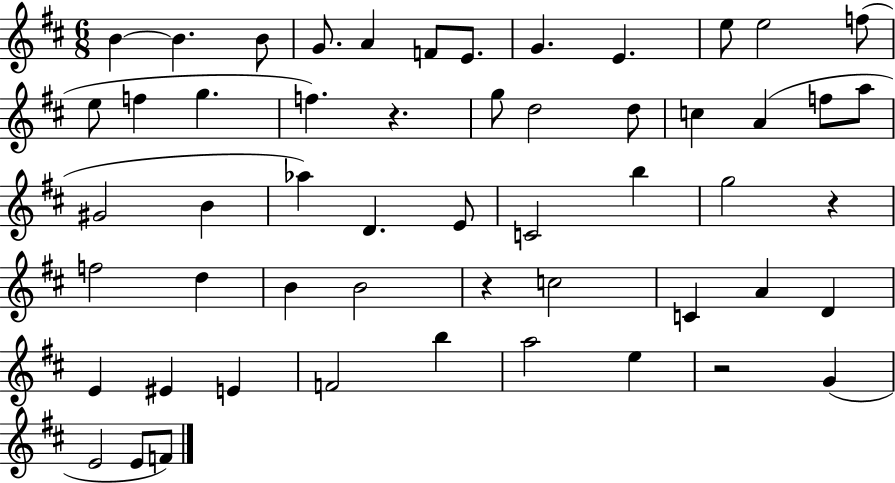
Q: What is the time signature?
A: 6/8